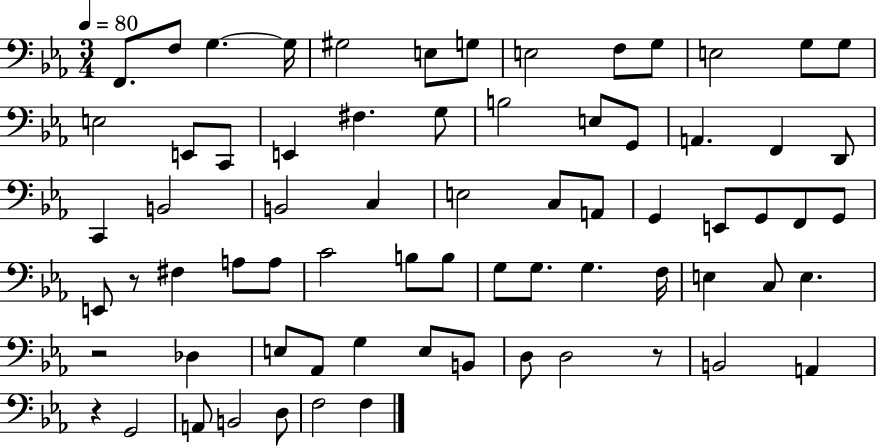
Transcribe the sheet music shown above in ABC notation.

X:1
T:
M:3/4
L:1/8
Q:1/4=80
K:Eb clef=bass
F,,3/2 F, G,3- G,/2 | ^G,4 =E, =G, | =E,4 F, G, | =E,4 G, G, |
=E,4 =E,, C,, | =E,,2 ^F,3 G, | =B,4 =E, G,, | =A,,3 F,,2 D,, |
C,,2 =B,,4 | =B,,4 C,2 | =E,4 C, =A,, | G,,2 =E,, G,, F,, G,, |
=E,, z ^F,2 =A, =A, | C4 =B, =B, | G, G,3/2 G,3 F,/2 | =E,2 C, =E,3 |
z4 _D,2 | =E, A,, G,2 =E, =B,, | D, D,4 z | =B,,4 =A,,2 |
z2 G,,4 | =A,, =B,,4 D, | F,4 F,2 |]